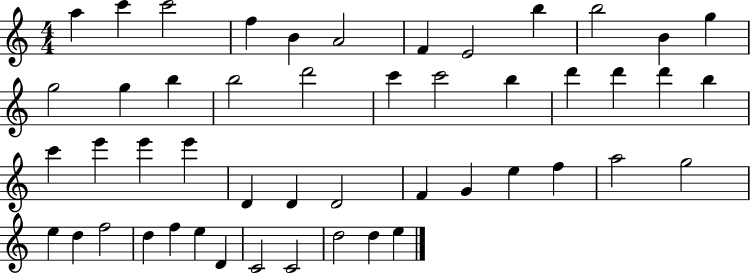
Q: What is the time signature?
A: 4/4